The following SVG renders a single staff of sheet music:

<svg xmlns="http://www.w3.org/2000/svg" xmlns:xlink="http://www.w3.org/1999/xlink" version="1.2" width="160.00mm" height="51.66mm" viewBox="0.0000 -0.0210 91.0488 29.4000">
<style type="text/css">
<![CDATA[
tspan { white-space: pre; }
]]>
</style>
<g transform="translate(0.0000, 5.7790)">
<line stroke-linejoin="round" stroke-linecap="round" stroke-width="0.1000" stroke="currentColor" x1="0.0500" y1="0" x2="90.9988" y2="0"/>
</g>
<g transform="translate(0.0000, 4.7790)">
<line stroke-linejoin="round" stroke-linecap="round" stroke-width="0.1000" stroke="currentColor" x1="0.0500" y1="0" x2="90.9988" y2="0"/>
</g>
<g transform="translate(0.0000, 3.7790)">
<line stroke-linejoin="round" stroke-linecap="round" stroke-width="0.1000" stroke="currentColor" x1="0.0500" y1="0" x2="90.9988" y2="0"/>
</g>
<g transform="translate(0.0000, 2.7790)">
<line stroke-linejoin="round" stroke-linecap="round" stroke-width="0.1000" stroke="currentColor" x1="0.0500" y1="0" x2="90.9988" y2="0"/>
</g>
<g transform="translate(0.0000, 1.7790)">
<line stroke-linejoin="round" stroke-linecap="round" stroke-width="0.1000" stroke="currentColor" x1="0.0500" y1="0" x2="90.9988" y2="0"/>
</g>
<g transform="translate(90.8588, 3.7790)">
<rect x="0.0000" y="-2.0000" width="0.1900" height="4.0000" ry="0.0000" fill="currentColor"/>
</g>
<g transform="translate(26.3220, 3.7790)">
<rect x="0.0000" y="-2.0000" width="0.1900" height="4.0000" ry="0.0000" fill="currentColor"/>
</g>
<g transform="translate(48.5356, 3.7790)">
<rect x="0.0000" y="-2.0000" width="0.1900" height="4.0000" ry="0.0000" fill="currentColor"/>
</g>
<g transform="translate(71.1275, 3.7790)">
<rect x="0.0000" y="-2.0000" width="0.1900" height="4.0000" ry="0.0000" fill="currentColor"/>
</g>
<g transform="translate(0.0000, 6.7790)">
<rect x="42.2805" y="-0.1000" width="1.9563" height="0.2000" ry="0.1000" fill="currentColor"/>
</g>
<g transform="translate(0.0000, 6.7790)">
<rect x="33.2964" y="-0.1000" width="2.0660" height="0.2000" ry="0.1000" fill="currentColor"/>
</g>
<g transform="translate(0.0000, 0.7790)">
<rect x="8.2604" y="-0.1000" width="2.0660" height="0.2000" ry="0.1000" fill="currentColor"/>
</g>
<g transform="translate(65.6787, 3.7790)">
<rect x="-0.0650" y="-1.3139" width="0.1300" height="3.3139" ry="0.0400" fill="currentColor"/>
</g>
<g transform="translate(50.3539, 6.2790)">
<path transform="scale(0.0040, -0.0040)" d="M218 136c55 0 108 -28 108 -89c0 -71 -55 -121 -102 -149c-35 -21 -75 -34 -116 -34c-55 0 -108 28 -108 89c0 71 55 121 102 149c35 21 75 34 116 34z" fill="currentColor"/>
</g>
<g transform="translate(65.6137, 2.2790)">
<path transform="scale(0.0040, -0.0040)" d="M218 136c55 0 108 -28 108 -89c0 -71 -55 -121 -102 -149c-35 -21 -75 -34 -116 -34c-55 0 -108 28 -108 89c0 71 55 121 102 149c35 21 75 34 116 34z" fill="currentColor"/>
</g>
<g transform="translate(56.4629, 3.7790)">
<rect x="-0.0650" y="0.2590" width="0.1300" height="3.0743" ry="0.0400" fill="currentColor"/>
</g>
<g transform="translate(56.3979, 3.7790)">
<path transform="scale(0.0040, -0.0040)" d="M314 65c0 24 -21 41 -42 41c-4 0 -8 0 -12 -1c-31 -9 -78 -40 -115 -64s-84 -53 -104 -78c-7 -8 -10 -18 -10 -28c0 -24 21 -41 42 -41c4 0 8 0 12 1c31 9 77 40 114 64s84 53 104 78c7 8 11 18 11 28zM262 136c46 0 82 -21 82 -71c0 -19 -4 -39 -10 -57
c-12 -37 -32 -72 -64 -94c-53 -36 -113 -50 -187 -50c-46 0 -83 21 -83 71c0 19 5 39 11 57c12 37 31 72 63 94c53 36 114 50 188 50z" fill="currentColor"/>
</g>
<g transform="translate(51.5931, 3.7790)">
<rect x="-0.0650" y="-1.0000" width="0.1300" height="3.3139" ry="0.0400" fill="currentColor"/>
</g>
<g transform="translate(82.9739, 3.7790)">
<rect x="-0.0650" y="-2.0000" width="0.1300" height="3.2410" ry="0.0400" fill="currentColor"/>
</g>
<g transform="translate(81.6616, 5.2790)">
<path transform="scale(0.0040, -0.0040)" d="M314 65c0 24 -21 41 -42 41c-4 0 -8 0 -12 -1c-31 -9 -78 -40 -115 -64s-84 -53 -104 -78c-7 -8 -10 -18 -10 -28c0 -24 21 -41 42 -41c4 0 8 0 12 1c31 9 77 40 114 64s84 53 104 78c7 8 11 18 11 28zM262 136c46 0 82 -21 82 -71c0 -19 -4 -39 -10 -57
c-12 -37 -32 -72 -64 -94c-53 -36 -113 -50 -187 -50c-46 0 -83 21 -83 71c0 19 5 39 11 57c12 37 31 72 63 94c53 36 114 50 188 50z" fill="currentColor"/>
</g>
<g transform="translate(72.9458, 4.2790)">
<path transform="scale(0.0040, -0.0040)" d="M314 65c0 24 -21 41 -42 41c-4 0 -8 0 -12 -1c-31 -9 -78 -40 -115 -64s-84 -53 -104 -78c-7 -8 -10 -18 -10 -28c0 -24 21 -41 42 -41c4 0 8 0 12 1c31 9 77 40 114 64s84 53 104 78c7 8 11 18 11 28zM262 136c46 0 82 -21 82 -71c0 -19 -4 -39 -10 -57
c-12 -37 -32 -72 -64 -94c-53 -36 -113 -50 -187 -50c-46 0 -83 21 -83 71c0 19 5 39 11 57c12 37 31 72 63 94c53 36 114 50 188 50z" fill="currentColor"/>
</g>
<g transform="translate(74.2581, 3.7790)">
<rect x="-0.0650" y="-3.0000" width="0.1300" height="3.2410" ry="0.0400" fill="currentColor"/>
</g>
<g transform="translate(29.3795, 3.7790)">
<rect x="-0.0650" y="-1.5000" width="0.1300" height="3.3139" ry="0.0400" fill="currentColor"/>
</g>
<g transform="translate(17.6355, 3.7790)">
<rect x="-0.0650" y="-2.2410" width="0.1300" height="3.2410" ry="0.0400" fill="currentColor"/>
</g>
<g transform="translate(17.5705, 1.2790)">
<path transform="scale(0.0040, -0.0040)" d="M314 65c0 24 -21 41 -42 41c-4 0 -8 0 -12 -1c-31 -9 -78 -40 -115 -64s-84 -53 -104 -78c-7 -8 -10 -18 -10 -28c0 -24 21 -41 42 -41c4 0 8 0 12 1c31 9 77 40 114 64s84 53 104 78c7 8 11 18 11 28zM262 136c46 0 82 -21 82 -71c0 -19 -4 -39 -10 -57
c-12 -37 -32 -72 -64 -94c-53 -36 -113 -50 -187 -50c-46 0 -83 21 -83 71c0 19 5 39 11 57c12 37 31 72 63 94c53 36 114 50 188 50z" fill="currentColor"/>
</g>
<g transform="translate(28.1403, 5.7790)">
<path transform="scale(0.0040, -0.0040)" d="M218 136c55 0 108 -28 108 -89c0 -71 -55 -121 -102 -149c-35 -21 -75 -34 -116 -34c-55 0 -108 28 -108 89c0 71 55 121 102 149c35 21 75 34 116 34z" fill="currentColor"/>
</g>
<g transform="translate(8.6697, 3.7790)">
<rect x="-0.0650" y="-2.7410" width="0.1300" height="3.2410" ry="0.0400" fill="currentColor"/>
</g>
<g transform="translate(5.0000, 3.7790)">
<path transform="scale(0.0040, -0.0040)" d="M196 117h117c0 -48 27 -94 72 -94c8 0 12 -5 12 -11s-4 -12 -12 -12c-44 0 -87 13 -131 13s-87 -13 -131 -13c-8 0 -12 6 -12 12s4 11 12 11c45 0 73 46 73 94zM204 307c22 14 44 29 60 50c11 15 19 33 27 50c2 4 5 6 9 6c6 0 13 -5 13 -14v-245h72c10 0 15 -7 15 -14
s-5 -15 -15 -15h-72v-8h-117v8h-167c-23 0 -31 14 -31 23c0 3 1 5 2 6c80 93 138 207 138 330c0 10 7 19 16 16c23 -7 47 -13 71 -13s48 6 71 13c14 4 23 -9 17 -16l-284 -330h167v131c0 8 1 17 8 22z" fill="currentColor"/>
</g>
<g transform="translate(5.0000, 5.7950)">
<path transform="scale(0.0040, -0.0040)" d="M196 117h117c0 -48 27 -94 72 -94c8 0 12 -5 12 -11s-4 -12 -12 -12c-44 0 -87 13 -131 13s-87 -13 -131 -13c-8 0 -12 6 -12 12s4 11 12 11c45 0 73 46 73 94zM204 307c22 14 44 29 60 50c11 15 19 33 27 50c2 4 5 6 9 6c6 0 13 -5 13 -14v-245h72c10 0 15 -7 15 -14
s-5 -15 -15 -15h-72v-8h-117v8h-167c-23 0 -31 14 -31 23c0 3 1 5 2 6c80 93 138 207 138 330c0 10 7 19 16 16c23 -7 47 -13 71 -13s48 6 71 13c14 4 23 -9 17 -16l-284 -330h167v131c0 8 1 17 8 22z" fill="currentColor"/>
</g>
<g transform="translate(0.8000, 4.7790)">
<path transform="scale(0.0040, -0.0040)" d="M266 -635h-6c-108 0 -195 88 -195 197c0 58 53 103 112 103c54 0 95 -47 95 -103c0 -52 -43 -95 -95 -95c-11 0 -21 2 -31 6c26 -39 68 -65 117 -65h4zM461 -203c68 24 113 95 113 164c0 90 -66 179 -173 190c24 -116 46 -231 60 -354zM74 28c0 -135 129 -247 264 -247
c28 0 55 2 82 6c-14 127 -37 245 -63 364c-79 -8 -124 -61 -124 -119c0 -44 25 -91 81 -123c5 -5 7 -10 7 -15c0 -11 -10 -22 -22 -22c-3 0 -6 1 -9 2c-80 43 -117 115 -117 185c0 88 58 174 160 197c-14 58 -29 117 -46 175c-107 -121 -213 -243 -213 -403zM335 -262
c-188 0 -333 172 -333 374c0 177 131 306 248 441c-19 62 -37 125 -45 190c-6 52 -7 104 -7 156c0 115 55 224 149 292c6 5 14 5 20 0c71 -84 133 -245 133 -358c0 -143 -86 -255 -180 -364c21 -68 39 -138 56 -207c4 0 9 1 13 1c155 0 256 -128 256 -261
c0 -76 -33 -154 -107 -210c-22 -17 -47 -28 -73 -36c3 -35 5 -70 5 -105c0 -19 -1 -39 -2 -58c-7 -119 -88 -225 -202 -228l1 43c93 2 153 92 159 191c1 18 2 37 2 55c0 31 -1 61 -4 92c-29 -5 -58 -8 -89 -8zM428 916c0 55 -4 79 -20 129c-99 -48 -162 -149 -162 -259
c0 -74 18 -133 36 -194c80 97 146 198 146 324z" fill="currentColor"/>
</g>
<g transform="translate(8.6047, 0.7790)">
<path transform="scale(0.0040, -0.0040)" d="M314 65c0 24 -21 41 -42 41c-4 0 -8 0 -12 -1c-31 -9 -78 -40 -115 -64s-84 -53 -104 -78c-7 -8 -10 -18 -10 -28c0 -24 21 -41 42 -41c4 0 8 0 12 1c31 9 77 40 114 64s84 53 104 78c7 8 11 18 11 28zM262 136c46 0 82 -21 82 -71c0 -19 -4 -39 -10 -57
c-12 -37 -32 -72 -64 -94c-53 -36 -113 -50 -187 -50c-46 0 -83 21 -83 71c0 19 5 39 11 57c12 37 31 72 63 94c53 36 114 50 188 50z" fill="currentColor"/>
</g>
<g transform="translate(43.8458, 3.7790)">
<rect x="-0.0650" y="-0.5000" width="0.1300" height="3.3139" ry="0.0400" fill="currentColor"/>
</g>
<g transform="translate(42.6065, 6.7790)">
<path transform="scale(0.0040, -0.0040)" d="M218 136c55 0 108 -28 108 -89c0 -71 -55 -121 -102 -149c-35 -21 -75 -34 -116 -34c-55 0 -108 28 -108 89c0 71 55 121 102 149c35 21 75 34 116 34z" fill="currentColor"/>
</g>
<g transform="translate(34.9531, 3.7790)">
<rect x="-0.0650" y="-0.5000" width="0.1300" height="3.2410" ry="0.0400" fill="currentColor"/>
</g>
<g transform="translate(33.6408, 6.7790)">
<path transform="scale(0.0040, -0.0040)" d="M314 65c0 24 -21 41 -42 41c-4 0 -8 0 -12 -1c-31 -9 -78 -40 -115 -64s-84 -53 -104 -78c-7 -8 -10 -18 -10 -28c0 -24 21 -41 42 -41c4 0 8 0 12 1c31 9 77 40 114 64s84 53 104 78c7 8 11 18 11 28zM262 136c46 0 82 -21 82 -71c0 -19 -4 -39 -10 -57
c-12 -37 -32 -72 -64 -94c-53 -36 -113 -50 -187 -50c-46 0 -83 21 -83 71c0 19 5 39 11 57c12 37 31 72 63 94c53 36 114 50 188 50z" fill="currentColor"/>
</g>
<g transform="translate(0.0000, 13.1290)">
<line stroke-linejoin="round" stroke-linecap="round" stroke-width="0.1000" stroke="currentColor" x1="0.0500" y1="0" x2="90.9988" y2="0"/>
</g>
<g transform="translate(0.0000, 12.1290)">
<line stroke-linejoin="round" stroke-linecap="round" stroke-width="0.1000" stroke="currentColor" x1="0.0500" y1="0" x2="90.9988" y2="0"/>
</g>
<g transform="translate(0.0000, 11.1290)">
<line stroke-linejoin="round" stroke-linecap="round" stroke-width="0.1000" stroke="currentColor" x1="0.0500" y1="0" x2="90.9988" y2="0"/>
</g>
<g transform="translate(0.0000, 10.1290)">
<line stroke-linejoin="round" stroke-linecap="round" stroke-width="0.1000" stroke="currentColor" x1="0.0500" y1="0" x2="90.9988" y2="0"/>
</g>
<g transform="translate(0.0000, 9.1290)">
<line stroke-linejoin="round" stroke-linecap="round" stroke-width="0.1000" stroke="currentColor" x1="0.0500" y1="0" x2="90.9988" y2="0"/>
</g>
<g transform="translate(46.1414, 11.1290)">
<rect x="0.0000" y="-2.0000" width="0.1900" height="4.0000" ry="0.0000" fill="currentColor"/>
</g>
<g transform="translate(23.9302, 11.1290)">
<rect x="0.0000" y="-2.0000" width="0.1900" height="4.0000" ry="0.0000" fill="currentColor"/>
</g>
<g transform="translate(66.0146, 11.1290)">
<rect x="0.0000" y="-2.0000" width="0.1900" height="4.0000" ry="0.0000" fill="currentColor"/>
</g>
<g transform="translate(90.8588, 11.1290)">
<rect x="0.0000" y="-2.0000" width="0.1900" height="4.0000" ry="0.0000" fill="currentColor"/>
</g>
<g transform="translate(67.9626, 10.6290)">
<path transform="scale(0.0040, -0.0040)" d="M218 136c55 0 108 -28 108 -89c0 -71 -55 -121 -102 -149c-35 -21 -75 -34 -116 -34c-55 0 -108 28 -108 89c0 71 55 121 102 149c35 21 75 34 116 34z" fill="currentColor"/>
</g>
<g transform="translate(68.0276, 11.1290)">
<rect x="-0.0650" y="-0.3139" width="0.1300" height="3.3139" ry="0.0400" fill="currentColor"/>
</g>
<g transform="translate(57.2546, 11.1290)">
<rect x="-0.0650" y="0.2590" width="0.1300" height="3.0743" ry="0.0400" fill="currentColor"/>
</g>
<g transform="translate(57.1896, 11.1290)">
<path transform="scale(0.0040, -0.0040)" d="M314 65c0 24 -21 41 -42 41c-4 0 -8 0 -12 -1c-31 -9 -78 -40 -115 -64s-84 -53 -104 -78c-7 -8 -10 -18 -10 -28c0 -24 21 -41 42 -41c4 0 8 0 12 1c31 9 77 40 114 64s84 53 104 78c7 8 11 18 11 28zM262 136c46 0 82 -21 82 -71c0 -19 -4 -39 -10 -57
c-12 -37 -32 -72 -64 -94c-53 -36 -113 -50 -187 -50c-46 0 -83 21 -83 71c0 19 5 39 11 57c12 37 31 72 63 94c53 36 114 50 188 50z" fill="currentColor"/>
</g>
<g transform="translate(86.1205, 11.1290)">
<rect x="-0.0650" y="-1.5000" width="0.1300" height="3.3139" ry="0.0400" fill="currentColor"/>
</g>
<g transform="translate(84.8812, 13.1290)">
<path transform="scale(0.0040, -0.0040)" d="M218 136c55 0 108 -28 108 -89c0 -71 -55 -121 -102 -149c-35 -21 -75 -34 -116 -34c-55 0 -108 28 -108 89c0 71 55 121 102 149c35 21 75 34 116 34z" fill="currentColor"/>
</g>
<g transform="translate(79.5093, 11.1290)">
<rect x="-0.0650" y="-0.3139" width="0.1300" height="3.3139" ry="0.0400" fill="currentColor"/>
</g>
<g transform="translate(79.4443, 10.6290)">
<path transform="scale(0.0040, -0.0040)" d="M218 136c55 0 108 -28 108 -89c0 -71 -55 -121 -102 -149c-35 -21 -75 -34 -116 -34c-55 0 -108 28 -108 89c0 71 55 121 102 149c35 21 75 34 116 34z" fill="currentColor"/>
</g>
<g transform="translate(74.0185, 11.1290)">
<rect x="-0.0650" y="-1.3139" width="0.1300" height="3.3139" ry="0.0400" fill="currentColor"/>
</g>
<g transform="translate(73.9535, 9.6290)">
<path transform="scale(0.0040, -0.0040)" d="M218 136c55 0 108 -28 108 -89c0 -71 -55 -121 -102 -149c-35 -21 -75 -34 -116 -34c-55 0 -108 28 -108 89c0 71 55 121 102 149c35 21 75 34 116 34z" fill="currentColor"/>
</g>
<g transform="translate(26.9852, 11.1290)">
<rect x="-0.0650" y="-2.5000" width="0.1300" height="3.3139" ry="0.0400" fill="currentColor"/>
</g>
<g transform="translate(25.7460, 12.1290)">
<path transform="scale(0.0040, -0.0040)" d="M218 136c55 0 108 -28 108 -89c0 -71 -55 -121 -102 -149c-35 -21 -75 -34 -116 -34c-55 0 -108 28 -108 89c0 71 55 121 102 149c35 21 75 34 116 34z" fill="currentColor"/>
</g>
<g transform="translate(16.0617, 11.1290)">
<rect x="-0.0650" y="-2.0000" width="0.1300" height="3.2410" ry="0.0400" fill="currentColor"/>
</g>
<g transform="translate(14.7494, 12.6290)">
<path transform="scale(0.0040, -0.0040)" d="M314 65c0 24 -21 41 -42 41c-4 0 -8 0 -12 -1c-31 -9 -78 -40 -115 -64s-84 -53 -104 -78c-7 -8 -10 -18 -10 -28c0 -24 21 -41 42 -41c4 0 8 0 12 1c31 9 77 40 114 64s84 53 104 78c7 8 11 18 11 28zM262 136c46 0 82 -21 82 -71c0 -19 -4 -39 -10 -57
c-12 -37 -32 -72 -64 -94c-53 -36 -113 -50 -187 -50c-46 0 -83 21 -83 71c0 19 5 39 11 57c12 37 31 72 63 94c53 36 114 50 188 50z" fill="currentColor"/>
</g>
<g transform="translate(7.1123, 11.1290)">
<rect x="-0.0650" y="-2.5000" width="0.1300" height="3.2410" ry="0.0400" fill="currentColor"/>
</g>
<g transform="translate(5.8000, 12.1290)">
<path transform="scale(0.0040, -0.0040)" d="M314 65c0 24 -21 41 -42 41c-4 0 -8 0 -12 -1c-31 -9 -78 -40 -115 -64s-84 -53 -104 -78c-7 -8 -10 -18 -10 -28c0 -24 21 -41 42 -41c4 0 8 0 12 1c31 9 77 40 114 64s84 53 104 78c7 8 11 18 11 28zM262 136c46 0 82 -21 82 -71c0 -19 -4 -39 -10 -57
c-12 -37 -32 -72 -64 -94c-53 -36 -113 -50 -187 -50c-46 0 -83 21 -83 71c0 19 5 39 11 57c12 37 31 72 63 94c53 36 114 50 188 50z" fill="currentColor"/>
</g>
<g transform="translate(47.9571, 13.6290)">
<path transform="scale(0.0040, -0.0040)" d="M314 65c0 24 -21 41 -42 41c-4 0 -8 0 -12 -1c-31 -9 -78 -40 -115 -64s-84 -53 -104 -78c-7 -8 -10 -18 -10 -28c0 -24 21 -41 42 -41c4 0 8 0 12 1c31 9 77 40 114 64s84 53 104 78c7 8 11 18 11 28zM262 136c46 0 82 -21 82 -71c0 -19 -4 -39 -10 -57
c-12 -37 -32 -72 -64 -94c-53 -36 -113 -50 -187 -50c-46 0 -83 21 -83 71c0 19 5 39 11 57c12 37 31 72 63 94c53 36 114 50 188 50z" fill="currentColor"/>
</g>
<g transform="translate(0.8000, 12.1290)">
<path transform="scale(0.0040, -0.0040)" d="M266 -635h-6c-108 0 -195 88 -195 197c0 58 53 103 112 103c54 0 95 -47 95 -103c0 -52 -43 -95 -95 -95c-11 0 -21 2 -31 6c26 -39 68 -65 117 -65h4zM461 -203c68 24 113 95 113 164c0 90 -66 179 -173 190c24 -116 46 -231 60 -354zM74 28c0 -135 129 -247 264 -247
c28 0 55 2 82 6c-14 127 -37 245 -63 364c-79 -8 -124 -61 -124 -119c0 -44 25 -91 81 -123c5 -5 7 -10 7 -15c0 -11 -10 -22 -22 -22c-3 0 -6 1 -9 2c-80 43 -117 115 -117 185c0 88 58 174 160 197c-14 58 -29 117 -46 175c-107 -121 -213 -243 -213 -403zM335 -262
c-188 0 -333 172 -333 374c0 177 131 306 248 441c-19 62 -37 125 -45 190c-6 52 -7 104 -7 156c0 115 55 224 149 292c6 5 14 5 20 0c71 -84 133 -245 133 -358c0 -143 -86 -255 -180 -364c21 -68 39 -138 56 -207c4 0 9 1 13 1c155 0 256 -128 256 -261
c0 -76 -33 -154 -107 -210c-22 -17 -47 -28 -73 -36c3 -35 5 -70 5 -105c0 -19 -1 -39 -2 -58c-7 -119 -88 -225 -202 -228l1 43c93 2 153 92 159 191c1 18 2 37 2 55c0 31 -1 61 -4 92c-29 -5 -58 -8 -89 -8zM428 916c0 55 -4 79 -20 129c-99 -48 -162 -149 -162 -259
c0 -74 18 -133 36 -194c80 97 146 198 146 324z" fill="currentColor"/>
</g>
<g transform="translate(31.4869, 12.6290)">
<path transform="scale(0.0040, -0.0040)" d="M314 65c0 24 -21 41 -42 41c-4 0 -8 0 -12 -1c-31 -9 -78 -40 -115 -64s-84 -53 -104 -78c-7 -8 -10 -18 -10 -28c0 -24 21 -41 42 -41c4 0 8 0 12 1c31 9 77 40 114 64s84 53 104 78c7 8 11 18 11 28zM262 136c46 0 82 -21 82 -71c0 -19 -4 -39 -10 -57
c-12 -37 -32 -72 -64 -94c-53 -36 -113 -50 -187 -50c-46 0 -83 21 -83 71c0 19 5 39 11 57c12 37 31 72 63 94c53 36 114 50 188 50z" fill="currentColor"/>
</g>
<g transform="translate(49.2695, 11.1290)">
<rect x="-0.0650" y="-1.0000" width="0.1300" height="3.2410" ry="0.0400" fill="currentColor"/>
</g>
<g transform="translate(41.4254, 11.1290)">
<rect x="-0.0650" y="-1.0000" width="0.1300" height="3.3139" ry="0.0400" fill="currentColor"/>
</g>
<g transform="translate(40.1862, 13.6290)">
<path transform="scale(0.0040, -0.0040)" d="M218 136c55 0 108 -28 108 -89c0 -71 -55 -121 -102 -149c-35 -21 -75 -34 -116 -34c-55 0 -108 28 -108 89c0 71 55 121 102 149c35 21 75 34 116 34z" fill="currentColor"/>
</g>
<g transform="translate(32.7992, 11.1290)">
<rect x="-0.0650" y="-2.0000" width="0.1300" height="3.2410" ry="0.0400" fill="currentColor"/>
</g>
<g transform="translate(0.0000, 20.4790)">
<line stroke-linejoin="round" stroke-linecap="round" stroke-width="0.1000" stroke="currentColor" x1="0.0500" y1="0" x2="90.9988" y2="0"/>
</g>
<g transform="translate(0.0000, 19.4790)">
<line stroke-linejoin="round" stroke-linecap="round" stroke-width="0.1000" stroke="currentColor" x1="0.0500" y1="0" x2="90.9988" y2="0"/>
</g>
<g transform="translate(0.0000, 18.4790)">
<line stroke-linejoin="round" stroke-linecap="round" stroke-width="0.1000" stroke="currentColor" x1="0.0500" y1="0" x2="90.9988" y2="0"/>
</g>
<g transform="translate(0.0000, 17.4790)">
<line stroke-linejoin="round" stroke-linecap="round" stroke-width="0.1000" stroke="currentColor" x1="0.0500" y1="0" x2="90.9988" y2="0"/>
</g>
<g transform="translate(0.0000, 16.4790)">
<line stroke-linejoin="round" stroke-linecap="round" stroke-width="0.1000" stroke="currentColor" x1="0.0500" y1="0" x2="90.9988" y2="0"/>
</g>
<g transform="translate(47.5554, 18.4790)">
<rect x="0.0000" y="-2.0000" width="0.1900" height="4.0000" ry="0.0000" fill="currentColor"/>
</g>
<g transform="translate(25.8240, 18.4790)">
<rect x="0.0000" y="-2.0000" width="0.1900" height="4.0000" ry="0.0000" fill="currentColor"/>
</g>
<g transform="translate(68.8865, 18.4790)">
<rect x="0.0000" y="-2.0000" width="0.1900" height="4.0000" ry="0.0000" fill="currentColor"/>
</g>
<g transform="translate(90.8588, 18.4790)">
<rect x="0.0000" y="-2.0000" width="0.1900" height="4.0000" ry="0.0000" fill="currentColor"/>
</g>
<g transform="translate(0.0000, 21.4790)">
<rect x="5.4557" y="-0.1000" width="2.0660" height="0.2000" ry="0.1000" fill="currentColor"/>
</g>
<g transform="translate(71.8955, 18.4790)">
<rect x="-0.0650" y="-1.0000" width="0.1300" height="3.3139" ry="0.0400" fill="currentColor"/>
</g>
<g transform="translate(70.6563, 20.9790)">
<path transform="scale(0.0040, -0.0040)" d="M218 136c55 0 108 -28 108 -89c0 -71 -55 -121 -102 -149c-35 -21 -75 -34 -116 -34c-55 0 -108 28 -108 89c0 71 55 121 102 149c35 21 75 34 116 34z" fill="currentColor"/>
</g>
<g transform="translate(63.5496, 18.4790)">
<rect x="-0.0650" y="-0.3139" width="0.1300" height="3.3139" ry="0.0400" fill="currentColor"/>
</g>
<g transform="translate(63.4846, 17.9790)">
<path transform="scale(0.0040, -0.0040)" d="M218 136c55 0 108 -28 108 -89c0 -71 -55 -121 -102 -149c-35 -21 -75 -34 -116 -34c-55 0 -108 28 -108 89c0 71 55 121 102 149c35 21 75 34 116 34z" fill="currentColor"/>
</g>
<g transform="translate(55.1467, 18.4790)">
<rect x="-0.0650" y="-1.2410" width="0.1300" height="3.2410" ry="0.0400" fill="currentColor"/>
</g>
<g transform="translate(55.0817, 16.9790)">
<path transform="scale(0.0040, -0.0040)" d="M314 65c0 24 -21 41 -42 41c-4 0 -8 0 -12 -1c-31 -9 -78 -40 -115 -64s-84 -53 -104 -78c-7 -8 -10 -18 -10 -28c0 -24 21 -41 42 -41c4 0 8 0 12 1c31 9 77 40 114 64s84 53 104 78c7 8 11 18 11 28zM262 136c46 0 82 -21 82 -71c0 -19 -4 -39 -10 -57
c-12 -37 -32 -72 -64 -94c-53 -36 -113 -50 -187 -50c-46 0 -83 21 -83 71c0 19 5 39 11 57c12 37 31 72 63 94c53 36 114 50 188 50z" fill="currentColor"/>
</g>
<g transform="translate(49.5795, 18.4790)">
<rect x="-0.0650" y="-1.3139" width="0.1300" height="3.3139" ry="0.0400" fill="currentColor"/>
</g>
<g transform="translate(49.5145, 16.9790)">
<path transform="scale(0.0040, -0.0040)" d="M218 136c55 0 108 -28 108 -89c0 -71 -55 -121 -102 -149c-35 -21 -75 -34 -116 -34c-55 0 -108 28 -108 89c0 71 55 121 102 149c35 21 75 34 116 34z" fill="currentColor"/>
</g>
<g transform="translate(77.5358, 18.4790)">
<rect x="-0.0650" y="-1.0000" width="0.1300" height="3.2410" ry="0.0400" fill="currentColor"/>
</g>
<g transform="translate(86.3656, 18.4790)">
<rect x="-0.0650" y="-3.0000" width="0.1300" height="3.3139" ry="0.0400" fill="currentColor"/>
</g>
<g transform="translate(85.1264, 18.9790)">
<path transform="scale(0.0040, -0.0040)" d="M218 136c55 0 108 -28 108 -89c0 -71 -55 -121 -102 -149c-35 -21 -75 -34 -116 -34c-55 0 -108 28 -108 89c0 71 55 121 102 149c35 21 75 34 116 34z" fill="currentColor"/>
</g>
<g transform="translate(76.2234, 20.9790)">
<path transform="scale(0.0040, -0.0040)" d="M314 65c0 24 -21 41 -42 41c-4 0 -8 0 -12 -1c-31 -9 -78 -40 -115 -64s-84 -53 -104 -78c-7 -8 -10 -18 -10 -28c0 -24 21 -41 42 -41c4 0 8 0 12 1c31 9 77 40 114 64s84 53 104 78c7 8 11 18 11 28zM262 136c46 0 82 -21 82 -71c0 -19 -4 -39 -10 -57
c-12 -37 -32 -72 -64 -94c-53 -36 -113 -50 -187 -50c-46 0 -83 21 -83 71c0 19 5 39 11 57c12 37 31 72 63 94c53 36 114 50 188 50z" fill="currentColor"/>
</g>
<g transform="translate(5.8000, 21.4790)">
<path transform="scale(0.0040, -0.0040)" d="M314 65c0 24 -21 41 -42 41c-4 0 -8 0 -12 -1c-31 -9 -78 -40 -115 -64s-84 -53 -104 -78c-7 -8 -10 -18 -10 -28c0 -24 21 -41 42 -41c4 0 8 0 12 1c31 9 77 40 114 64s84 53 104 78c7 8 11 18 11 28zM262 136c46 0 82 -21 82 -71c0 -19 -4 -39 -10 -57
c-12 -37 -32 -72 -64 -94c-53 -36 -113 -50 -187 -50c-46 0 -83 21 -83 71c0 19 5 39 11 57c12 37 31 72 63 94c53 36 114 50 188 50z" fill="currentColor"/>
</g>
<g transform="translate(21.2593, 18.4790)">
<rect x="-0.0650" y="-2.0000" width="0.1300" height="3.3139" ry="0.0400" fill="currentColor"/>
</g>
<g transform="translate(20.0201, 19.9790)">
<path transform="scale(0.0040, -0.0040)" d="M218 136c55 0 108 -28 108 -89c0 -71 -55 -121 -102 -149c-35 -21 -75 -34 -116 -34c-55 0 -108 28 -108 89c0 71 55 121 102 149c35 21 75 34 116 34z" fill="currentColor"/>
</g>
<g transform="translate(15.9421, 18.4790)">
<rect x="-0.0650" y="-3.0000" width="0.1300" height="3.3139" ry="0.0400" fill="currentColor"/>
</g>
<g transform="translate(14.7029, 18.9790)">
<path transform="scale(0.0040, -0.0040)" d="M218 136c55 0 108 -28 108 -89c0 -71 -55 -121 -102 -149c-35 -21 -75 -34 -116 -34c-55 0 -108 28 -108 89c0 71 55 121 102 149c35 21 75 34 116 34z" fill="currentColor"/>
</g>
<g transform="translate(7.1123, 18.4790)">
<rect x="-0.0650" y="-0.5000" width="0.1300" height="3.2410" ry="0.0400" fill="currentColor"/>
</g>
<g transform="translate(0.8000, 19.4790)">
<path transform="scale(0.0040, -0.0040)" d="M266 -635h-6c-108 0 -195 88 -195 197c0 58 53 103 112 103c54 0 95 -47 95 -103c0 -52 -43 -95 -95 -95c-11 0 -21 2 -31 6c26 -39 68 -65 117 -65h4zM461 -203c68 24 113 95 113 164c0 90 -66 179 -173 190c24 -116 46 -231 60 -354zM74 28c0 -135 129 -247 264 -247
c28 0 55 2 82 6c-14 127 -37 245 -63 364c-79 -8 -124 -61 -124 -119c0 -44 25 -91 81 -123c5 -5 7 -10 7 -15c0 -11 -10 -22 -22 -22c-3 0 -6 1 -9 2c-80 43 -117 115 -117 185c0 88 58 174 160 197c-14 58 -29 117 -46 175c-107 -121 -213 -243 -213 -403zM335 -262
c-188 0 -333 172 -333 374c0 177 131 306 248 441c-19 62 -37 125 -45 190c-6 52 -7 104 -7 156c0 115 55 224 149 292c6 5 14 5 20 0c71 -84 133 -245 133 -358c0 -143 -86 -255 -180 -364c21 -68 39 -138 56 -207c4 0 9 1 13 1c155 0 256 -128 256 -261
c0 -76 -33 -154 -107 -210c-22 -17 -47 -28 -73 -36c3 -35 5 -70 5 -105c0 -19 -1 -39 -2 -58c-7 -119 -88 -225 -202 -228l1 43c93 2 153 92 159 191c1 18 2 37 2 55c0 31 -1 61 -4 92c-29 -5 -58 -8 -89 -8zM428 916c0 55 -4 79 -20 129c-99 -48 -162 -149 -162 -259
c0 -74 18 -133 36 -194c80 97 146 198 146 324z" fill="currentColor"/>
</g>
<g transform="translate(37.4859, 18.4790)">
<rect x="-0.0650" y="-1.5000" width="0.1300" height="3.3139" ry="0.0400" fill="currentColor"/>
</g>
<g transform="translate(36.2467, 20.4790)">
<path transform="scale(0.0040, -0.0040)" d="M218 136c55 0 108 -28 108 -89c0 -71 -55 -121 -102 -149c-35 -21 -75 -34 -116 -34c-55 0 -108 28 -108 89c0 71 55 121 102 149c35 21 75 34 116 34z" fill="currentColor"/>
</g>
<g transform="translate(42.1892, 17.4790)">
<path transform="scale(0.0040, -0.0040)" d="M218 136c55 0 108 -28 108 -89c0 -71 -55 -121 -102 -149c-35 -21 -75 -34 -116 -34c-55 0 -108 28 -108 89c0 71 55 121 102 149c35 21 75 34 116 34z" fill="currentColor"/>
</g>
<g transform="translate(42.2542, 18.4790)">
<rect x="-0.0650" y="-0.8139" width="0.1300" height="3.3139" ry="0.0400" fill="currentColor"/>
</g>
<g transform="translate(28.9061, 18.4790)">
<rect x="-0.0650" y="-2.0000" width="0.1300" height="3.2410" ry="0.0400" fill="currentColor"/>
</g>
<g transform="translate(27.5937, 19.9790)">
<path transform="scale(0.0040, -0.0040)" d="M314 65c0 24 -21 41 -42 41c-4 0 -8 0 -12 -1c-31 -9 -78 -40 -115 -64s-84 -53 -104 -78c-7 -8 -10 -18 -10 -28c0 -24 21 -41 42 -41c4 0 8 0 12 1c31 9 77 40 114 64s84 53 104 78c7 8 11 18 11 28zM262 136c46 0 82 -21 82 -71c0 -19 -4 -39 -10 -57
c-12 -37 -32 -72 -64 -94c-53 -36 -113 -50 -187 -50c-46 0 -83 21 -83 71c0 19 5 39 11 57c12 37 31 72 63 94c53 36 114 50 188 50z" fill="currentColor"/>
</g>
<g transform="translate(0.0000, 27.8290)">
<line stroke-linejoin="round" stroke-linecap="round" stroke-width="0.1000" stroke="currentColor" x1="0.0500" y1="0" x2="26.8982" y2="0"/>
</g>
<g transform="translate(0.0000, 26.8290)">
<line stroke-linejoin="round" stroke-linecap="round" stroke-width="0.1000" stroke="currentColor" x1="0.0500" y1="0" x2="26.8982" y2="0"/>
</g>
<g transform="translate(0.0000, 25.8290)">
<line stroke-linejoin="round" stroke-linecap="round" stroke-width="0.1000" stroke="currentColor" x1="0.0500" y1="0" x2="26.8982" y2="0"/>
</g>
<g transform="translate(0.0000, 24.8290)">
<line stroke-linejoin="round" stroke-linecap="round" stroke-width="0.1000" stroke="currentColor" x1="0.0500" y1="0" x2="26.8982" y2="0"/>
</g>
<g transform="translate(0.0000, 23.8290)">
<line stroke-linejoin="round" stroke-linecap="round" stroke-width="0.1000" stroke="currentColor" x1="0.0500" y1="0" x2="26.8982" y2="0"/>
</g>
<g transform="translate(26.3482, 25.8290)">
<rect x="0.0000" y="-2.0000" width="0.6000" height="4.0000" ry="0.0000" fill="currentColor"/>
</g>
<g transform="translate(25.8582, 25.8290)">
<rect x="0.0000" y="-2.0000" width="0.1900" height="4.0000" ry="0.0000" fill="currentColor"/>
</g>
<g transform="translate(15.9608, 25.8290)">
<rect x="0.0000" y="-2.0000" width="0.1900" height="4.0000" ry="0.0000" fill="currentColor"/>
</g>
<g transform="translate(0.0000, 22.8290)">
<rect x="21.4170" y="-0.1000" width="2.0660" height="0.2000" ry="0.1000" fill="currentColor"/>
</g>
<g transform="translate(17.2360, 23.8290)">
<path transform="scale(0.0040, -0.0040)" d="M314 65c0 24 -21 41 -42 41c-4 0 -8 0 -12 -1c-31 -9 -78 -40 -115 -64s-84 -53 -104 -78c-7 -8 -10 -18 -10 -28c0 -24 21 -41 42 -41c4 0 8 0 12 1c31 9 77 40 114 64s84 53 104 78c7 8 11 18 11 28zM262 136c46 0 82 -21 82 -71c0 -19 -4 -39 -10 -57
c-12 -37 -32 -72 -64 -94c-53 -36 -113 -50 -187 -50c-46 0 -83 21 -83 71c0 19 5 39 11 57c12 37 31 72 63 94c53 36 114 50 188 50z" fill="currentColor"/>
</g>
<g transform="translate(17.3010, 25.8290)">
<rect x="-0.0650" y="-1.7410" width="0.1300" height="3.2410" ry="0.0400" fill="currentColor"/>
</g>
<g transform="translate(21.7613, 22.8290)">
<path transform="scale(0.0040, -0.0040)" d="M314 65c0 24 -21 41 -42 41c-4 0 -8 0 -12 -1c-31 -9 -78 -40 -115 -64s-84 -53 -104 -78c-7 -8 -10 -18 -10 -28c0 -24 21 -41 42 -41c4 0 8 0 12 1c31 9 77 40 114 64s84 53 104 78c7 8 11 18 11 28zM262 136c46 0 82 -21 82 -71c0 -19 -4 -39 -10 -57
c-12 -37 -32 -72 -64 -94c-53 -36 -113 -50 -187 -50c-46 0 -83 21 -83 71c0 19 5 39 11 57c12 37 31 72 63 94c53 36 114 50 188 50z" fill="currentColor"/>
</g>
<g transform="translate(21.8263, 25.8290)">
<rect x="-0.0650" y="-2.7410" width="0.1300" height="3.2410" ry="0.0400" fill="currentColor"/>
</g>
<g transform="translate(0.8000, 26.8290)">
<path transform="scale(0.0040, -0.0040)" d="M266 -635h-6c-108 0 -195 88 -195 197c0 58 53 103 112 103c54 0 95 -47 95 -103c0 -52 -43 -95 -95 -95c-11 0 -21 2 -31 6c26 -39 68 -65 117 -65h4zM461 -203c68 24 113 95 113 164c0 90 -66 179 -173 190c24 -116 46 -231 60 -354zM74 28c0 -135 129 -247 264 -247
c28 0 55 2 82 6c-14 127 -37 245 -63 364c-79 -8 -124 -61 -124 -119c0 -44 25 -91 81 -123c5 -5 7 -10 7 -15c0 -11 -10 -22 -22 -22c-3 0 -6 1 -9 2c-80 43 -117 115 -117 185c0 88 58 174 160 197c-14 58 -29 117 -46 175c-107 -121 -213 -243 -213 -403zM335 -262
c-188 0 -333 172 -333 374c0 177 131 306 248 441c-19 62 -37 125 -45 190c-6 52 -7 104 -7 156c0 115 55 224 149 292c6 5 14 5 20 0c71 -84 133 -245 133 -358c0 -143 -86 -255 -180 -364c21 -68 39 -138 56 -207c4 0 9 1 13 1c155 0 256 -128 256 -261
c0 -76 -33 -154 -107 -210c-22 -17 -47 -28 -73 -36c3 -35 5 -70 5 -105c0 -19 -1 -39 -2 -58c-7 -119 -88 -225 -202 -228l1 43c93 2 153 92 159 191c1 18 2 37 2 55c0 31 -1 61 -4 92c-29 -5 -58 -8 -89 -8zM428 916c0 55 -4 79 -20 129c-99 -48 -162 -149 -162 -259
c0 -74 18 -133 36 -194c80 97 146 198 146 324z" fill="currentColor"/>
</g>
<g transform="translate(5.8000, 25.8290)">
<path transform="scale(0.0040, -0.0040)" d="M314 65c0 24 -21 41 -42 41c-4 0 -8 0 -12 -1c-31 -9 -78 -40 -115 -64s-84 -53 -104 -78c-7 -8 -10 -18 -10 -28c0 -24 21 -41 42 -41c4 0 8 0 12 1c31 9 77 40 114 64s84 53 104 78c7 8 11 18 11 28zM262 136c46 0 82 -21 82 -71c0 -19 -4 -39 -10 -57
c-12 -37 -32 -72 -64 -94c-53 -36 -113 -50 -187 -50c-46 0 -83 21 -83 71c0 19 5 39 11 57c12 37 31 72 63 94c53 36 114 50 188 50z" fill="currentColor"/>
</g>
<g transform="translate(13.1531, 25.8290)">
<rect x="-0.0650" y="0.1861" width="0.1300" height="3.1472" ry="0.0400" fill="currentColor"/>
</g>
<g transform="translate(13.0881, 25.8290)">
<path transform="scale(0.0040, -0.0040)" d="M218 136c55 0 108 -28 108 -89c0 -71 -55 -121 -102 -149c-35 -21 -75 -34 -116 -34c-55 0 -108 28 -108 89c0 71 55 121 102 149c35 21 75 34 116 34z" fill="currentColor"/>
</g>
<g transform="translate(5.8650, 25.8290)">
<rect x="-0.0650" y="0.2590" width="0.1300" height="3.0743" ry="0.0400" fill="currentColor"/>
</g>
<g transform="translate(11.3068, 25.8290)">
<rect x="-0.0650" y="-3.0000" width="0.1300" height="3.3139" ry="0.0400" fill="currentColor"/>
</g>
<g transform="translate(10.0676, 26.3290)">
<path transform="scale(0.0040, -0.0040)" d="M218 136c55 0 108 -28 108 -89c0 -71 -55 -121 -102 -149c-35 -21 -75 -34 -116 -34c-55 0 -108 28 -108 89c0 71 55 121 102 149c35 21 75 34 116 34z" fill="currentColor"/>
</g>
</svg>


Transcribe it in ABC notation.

X:1
T:
M:4/4
L:1/8
K:C
a4 g4 | E2 C4 C2 | D2 B4 e2 | A4 F4 |
G4 F4 | G2 F4 D2 | D4 B4 | c2 e2 c2 E2 |
C4 A2 F2 | F4 E2 d2 | e2 e4 c2 | D2 D4 A2 |
B4 A2 B2 | f4 a4 |]